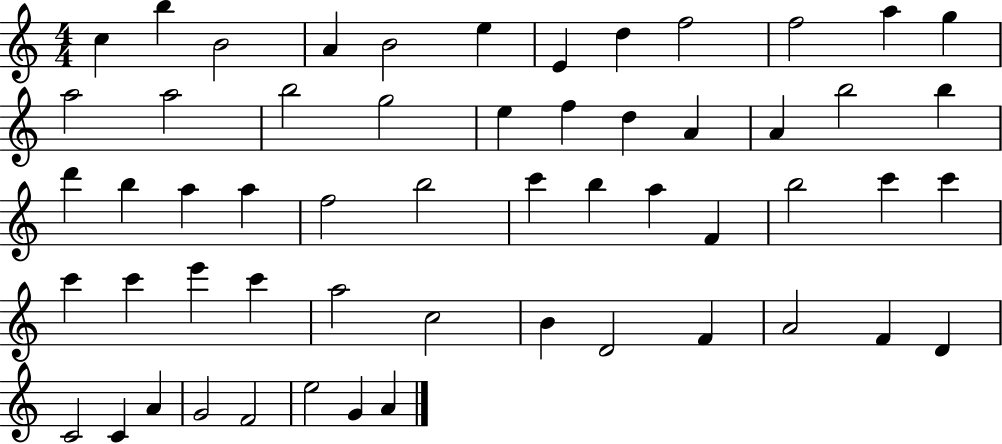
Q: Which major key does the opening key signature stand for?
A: C major